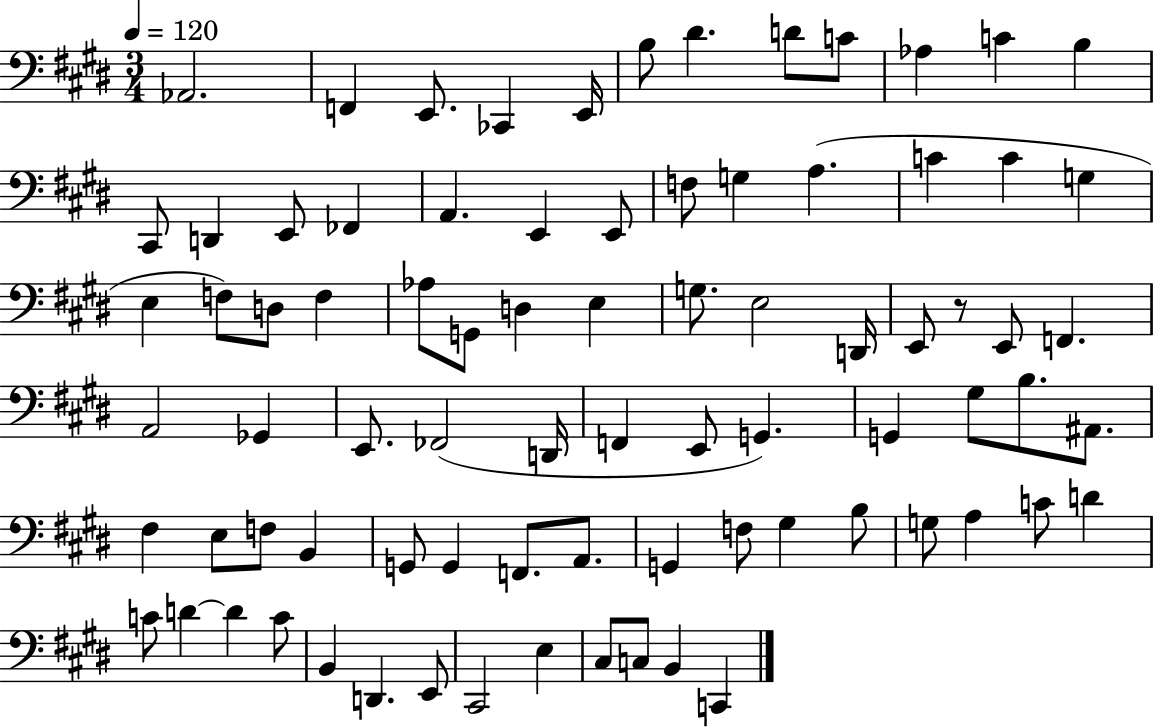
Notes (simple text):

Ab2/h. F2/q E2/e. Cb2/q E2/s B3/e D#4/q. D4/e C4/e Ab3/q C4/q B3/q C#2/e D2/q E2/e Fb2/q A2/q. E2/q E2/e F3/e G3/q A3/q. C4/q C4/q G3/q E3/q F3/e D3/e F3/q Ab3/e G2/e D3/q E3/q G3/e. E3/h D2/s E2/e R/e E2/e F2/q. A2/h Gb2/q E2/e. Fb2/h D2/s F2/q E2/e G2/q. G2/q G#3/e B3/e. A#2/e. F#3/q E3/e F3/e B2/q G2/e G2/q F2/e. A2/e. G2/q F3/e G#3/q B3/e G3/e A3/q C4/e D4/q C4/e D4/q D4/q C4/e B2/q D2/q. E2/e C#2/h E3/q C#3/e C3/e B2/q C2/q